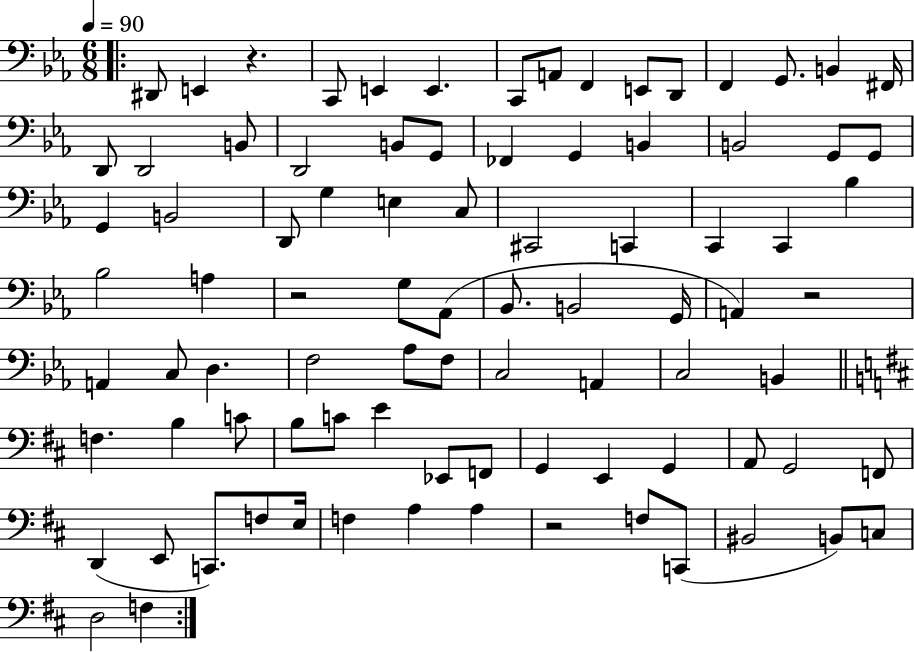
X:1
T:
M:6/8
L:1/8
Q:1/4=90
K:Eb clef=bass
|: ^D,, =E,,2 z3 | C,, =E,,2 =E,,3 | C,, =A,, F,,2 =E,, D,, | F,,2 G,,3/2 =B,,2 ^F,,/2 |
D,, D,,4 =B,, | D,,4 =B,, G,, | _F,,2 G,,2 =B,,2 | =B,,4 G,, G,, |
G,,2 =B,,4 | D,, G,2 =E,2 C, | ^C,,4 =C,,2 | C,,2 C,,2 B,2 |
B,4 =A,2 | z4 G, (A,, | B,,3/2 =B,,4 G,,/2 | =A,,2) z4 |
=A,,2 C, D,3 | F,4 A, F, | C,4 =A,,2 | C,4 =B,,2 ||
K:Bm clef=bass
=F,3 B,2 =C | B, =C E2 _E,, =F,, | G,,2 E,,2 G,,2 | A,, G,,4 =F,, |
(D,,2 E,, =C,,3/2) =F, E,/2 | =F,2 A,2 A,2 | z4 =F, (=C,, | ^B,,4 =B,,) =C, |
D,4 =F,2 :|